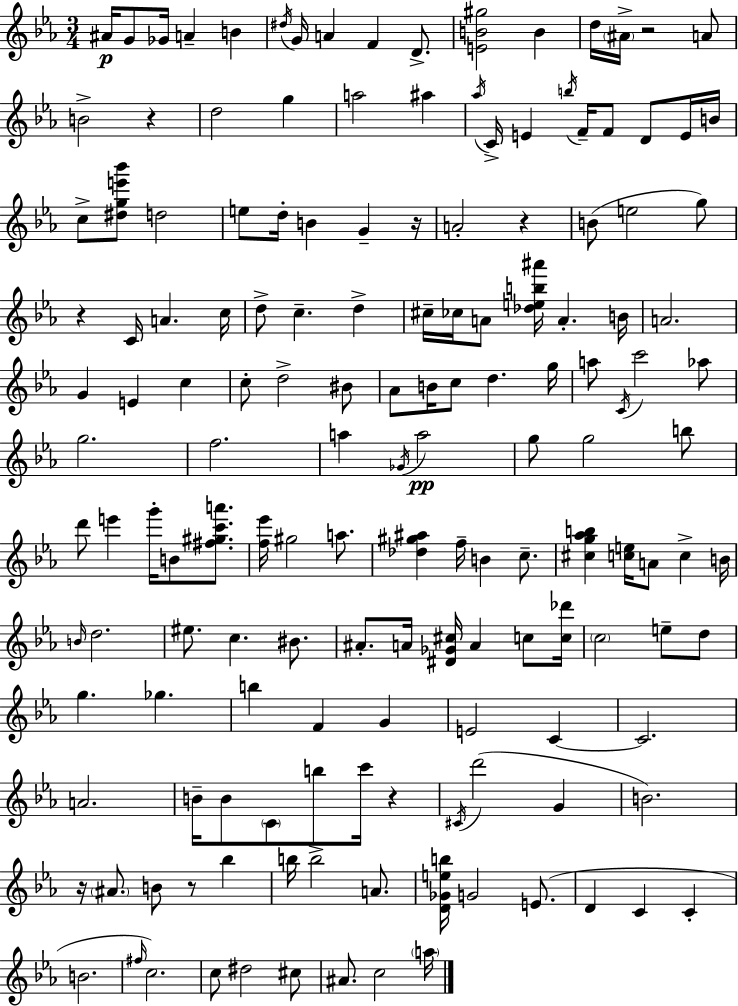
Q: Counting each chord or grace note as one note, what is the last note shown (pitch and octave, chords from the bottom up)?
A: A5